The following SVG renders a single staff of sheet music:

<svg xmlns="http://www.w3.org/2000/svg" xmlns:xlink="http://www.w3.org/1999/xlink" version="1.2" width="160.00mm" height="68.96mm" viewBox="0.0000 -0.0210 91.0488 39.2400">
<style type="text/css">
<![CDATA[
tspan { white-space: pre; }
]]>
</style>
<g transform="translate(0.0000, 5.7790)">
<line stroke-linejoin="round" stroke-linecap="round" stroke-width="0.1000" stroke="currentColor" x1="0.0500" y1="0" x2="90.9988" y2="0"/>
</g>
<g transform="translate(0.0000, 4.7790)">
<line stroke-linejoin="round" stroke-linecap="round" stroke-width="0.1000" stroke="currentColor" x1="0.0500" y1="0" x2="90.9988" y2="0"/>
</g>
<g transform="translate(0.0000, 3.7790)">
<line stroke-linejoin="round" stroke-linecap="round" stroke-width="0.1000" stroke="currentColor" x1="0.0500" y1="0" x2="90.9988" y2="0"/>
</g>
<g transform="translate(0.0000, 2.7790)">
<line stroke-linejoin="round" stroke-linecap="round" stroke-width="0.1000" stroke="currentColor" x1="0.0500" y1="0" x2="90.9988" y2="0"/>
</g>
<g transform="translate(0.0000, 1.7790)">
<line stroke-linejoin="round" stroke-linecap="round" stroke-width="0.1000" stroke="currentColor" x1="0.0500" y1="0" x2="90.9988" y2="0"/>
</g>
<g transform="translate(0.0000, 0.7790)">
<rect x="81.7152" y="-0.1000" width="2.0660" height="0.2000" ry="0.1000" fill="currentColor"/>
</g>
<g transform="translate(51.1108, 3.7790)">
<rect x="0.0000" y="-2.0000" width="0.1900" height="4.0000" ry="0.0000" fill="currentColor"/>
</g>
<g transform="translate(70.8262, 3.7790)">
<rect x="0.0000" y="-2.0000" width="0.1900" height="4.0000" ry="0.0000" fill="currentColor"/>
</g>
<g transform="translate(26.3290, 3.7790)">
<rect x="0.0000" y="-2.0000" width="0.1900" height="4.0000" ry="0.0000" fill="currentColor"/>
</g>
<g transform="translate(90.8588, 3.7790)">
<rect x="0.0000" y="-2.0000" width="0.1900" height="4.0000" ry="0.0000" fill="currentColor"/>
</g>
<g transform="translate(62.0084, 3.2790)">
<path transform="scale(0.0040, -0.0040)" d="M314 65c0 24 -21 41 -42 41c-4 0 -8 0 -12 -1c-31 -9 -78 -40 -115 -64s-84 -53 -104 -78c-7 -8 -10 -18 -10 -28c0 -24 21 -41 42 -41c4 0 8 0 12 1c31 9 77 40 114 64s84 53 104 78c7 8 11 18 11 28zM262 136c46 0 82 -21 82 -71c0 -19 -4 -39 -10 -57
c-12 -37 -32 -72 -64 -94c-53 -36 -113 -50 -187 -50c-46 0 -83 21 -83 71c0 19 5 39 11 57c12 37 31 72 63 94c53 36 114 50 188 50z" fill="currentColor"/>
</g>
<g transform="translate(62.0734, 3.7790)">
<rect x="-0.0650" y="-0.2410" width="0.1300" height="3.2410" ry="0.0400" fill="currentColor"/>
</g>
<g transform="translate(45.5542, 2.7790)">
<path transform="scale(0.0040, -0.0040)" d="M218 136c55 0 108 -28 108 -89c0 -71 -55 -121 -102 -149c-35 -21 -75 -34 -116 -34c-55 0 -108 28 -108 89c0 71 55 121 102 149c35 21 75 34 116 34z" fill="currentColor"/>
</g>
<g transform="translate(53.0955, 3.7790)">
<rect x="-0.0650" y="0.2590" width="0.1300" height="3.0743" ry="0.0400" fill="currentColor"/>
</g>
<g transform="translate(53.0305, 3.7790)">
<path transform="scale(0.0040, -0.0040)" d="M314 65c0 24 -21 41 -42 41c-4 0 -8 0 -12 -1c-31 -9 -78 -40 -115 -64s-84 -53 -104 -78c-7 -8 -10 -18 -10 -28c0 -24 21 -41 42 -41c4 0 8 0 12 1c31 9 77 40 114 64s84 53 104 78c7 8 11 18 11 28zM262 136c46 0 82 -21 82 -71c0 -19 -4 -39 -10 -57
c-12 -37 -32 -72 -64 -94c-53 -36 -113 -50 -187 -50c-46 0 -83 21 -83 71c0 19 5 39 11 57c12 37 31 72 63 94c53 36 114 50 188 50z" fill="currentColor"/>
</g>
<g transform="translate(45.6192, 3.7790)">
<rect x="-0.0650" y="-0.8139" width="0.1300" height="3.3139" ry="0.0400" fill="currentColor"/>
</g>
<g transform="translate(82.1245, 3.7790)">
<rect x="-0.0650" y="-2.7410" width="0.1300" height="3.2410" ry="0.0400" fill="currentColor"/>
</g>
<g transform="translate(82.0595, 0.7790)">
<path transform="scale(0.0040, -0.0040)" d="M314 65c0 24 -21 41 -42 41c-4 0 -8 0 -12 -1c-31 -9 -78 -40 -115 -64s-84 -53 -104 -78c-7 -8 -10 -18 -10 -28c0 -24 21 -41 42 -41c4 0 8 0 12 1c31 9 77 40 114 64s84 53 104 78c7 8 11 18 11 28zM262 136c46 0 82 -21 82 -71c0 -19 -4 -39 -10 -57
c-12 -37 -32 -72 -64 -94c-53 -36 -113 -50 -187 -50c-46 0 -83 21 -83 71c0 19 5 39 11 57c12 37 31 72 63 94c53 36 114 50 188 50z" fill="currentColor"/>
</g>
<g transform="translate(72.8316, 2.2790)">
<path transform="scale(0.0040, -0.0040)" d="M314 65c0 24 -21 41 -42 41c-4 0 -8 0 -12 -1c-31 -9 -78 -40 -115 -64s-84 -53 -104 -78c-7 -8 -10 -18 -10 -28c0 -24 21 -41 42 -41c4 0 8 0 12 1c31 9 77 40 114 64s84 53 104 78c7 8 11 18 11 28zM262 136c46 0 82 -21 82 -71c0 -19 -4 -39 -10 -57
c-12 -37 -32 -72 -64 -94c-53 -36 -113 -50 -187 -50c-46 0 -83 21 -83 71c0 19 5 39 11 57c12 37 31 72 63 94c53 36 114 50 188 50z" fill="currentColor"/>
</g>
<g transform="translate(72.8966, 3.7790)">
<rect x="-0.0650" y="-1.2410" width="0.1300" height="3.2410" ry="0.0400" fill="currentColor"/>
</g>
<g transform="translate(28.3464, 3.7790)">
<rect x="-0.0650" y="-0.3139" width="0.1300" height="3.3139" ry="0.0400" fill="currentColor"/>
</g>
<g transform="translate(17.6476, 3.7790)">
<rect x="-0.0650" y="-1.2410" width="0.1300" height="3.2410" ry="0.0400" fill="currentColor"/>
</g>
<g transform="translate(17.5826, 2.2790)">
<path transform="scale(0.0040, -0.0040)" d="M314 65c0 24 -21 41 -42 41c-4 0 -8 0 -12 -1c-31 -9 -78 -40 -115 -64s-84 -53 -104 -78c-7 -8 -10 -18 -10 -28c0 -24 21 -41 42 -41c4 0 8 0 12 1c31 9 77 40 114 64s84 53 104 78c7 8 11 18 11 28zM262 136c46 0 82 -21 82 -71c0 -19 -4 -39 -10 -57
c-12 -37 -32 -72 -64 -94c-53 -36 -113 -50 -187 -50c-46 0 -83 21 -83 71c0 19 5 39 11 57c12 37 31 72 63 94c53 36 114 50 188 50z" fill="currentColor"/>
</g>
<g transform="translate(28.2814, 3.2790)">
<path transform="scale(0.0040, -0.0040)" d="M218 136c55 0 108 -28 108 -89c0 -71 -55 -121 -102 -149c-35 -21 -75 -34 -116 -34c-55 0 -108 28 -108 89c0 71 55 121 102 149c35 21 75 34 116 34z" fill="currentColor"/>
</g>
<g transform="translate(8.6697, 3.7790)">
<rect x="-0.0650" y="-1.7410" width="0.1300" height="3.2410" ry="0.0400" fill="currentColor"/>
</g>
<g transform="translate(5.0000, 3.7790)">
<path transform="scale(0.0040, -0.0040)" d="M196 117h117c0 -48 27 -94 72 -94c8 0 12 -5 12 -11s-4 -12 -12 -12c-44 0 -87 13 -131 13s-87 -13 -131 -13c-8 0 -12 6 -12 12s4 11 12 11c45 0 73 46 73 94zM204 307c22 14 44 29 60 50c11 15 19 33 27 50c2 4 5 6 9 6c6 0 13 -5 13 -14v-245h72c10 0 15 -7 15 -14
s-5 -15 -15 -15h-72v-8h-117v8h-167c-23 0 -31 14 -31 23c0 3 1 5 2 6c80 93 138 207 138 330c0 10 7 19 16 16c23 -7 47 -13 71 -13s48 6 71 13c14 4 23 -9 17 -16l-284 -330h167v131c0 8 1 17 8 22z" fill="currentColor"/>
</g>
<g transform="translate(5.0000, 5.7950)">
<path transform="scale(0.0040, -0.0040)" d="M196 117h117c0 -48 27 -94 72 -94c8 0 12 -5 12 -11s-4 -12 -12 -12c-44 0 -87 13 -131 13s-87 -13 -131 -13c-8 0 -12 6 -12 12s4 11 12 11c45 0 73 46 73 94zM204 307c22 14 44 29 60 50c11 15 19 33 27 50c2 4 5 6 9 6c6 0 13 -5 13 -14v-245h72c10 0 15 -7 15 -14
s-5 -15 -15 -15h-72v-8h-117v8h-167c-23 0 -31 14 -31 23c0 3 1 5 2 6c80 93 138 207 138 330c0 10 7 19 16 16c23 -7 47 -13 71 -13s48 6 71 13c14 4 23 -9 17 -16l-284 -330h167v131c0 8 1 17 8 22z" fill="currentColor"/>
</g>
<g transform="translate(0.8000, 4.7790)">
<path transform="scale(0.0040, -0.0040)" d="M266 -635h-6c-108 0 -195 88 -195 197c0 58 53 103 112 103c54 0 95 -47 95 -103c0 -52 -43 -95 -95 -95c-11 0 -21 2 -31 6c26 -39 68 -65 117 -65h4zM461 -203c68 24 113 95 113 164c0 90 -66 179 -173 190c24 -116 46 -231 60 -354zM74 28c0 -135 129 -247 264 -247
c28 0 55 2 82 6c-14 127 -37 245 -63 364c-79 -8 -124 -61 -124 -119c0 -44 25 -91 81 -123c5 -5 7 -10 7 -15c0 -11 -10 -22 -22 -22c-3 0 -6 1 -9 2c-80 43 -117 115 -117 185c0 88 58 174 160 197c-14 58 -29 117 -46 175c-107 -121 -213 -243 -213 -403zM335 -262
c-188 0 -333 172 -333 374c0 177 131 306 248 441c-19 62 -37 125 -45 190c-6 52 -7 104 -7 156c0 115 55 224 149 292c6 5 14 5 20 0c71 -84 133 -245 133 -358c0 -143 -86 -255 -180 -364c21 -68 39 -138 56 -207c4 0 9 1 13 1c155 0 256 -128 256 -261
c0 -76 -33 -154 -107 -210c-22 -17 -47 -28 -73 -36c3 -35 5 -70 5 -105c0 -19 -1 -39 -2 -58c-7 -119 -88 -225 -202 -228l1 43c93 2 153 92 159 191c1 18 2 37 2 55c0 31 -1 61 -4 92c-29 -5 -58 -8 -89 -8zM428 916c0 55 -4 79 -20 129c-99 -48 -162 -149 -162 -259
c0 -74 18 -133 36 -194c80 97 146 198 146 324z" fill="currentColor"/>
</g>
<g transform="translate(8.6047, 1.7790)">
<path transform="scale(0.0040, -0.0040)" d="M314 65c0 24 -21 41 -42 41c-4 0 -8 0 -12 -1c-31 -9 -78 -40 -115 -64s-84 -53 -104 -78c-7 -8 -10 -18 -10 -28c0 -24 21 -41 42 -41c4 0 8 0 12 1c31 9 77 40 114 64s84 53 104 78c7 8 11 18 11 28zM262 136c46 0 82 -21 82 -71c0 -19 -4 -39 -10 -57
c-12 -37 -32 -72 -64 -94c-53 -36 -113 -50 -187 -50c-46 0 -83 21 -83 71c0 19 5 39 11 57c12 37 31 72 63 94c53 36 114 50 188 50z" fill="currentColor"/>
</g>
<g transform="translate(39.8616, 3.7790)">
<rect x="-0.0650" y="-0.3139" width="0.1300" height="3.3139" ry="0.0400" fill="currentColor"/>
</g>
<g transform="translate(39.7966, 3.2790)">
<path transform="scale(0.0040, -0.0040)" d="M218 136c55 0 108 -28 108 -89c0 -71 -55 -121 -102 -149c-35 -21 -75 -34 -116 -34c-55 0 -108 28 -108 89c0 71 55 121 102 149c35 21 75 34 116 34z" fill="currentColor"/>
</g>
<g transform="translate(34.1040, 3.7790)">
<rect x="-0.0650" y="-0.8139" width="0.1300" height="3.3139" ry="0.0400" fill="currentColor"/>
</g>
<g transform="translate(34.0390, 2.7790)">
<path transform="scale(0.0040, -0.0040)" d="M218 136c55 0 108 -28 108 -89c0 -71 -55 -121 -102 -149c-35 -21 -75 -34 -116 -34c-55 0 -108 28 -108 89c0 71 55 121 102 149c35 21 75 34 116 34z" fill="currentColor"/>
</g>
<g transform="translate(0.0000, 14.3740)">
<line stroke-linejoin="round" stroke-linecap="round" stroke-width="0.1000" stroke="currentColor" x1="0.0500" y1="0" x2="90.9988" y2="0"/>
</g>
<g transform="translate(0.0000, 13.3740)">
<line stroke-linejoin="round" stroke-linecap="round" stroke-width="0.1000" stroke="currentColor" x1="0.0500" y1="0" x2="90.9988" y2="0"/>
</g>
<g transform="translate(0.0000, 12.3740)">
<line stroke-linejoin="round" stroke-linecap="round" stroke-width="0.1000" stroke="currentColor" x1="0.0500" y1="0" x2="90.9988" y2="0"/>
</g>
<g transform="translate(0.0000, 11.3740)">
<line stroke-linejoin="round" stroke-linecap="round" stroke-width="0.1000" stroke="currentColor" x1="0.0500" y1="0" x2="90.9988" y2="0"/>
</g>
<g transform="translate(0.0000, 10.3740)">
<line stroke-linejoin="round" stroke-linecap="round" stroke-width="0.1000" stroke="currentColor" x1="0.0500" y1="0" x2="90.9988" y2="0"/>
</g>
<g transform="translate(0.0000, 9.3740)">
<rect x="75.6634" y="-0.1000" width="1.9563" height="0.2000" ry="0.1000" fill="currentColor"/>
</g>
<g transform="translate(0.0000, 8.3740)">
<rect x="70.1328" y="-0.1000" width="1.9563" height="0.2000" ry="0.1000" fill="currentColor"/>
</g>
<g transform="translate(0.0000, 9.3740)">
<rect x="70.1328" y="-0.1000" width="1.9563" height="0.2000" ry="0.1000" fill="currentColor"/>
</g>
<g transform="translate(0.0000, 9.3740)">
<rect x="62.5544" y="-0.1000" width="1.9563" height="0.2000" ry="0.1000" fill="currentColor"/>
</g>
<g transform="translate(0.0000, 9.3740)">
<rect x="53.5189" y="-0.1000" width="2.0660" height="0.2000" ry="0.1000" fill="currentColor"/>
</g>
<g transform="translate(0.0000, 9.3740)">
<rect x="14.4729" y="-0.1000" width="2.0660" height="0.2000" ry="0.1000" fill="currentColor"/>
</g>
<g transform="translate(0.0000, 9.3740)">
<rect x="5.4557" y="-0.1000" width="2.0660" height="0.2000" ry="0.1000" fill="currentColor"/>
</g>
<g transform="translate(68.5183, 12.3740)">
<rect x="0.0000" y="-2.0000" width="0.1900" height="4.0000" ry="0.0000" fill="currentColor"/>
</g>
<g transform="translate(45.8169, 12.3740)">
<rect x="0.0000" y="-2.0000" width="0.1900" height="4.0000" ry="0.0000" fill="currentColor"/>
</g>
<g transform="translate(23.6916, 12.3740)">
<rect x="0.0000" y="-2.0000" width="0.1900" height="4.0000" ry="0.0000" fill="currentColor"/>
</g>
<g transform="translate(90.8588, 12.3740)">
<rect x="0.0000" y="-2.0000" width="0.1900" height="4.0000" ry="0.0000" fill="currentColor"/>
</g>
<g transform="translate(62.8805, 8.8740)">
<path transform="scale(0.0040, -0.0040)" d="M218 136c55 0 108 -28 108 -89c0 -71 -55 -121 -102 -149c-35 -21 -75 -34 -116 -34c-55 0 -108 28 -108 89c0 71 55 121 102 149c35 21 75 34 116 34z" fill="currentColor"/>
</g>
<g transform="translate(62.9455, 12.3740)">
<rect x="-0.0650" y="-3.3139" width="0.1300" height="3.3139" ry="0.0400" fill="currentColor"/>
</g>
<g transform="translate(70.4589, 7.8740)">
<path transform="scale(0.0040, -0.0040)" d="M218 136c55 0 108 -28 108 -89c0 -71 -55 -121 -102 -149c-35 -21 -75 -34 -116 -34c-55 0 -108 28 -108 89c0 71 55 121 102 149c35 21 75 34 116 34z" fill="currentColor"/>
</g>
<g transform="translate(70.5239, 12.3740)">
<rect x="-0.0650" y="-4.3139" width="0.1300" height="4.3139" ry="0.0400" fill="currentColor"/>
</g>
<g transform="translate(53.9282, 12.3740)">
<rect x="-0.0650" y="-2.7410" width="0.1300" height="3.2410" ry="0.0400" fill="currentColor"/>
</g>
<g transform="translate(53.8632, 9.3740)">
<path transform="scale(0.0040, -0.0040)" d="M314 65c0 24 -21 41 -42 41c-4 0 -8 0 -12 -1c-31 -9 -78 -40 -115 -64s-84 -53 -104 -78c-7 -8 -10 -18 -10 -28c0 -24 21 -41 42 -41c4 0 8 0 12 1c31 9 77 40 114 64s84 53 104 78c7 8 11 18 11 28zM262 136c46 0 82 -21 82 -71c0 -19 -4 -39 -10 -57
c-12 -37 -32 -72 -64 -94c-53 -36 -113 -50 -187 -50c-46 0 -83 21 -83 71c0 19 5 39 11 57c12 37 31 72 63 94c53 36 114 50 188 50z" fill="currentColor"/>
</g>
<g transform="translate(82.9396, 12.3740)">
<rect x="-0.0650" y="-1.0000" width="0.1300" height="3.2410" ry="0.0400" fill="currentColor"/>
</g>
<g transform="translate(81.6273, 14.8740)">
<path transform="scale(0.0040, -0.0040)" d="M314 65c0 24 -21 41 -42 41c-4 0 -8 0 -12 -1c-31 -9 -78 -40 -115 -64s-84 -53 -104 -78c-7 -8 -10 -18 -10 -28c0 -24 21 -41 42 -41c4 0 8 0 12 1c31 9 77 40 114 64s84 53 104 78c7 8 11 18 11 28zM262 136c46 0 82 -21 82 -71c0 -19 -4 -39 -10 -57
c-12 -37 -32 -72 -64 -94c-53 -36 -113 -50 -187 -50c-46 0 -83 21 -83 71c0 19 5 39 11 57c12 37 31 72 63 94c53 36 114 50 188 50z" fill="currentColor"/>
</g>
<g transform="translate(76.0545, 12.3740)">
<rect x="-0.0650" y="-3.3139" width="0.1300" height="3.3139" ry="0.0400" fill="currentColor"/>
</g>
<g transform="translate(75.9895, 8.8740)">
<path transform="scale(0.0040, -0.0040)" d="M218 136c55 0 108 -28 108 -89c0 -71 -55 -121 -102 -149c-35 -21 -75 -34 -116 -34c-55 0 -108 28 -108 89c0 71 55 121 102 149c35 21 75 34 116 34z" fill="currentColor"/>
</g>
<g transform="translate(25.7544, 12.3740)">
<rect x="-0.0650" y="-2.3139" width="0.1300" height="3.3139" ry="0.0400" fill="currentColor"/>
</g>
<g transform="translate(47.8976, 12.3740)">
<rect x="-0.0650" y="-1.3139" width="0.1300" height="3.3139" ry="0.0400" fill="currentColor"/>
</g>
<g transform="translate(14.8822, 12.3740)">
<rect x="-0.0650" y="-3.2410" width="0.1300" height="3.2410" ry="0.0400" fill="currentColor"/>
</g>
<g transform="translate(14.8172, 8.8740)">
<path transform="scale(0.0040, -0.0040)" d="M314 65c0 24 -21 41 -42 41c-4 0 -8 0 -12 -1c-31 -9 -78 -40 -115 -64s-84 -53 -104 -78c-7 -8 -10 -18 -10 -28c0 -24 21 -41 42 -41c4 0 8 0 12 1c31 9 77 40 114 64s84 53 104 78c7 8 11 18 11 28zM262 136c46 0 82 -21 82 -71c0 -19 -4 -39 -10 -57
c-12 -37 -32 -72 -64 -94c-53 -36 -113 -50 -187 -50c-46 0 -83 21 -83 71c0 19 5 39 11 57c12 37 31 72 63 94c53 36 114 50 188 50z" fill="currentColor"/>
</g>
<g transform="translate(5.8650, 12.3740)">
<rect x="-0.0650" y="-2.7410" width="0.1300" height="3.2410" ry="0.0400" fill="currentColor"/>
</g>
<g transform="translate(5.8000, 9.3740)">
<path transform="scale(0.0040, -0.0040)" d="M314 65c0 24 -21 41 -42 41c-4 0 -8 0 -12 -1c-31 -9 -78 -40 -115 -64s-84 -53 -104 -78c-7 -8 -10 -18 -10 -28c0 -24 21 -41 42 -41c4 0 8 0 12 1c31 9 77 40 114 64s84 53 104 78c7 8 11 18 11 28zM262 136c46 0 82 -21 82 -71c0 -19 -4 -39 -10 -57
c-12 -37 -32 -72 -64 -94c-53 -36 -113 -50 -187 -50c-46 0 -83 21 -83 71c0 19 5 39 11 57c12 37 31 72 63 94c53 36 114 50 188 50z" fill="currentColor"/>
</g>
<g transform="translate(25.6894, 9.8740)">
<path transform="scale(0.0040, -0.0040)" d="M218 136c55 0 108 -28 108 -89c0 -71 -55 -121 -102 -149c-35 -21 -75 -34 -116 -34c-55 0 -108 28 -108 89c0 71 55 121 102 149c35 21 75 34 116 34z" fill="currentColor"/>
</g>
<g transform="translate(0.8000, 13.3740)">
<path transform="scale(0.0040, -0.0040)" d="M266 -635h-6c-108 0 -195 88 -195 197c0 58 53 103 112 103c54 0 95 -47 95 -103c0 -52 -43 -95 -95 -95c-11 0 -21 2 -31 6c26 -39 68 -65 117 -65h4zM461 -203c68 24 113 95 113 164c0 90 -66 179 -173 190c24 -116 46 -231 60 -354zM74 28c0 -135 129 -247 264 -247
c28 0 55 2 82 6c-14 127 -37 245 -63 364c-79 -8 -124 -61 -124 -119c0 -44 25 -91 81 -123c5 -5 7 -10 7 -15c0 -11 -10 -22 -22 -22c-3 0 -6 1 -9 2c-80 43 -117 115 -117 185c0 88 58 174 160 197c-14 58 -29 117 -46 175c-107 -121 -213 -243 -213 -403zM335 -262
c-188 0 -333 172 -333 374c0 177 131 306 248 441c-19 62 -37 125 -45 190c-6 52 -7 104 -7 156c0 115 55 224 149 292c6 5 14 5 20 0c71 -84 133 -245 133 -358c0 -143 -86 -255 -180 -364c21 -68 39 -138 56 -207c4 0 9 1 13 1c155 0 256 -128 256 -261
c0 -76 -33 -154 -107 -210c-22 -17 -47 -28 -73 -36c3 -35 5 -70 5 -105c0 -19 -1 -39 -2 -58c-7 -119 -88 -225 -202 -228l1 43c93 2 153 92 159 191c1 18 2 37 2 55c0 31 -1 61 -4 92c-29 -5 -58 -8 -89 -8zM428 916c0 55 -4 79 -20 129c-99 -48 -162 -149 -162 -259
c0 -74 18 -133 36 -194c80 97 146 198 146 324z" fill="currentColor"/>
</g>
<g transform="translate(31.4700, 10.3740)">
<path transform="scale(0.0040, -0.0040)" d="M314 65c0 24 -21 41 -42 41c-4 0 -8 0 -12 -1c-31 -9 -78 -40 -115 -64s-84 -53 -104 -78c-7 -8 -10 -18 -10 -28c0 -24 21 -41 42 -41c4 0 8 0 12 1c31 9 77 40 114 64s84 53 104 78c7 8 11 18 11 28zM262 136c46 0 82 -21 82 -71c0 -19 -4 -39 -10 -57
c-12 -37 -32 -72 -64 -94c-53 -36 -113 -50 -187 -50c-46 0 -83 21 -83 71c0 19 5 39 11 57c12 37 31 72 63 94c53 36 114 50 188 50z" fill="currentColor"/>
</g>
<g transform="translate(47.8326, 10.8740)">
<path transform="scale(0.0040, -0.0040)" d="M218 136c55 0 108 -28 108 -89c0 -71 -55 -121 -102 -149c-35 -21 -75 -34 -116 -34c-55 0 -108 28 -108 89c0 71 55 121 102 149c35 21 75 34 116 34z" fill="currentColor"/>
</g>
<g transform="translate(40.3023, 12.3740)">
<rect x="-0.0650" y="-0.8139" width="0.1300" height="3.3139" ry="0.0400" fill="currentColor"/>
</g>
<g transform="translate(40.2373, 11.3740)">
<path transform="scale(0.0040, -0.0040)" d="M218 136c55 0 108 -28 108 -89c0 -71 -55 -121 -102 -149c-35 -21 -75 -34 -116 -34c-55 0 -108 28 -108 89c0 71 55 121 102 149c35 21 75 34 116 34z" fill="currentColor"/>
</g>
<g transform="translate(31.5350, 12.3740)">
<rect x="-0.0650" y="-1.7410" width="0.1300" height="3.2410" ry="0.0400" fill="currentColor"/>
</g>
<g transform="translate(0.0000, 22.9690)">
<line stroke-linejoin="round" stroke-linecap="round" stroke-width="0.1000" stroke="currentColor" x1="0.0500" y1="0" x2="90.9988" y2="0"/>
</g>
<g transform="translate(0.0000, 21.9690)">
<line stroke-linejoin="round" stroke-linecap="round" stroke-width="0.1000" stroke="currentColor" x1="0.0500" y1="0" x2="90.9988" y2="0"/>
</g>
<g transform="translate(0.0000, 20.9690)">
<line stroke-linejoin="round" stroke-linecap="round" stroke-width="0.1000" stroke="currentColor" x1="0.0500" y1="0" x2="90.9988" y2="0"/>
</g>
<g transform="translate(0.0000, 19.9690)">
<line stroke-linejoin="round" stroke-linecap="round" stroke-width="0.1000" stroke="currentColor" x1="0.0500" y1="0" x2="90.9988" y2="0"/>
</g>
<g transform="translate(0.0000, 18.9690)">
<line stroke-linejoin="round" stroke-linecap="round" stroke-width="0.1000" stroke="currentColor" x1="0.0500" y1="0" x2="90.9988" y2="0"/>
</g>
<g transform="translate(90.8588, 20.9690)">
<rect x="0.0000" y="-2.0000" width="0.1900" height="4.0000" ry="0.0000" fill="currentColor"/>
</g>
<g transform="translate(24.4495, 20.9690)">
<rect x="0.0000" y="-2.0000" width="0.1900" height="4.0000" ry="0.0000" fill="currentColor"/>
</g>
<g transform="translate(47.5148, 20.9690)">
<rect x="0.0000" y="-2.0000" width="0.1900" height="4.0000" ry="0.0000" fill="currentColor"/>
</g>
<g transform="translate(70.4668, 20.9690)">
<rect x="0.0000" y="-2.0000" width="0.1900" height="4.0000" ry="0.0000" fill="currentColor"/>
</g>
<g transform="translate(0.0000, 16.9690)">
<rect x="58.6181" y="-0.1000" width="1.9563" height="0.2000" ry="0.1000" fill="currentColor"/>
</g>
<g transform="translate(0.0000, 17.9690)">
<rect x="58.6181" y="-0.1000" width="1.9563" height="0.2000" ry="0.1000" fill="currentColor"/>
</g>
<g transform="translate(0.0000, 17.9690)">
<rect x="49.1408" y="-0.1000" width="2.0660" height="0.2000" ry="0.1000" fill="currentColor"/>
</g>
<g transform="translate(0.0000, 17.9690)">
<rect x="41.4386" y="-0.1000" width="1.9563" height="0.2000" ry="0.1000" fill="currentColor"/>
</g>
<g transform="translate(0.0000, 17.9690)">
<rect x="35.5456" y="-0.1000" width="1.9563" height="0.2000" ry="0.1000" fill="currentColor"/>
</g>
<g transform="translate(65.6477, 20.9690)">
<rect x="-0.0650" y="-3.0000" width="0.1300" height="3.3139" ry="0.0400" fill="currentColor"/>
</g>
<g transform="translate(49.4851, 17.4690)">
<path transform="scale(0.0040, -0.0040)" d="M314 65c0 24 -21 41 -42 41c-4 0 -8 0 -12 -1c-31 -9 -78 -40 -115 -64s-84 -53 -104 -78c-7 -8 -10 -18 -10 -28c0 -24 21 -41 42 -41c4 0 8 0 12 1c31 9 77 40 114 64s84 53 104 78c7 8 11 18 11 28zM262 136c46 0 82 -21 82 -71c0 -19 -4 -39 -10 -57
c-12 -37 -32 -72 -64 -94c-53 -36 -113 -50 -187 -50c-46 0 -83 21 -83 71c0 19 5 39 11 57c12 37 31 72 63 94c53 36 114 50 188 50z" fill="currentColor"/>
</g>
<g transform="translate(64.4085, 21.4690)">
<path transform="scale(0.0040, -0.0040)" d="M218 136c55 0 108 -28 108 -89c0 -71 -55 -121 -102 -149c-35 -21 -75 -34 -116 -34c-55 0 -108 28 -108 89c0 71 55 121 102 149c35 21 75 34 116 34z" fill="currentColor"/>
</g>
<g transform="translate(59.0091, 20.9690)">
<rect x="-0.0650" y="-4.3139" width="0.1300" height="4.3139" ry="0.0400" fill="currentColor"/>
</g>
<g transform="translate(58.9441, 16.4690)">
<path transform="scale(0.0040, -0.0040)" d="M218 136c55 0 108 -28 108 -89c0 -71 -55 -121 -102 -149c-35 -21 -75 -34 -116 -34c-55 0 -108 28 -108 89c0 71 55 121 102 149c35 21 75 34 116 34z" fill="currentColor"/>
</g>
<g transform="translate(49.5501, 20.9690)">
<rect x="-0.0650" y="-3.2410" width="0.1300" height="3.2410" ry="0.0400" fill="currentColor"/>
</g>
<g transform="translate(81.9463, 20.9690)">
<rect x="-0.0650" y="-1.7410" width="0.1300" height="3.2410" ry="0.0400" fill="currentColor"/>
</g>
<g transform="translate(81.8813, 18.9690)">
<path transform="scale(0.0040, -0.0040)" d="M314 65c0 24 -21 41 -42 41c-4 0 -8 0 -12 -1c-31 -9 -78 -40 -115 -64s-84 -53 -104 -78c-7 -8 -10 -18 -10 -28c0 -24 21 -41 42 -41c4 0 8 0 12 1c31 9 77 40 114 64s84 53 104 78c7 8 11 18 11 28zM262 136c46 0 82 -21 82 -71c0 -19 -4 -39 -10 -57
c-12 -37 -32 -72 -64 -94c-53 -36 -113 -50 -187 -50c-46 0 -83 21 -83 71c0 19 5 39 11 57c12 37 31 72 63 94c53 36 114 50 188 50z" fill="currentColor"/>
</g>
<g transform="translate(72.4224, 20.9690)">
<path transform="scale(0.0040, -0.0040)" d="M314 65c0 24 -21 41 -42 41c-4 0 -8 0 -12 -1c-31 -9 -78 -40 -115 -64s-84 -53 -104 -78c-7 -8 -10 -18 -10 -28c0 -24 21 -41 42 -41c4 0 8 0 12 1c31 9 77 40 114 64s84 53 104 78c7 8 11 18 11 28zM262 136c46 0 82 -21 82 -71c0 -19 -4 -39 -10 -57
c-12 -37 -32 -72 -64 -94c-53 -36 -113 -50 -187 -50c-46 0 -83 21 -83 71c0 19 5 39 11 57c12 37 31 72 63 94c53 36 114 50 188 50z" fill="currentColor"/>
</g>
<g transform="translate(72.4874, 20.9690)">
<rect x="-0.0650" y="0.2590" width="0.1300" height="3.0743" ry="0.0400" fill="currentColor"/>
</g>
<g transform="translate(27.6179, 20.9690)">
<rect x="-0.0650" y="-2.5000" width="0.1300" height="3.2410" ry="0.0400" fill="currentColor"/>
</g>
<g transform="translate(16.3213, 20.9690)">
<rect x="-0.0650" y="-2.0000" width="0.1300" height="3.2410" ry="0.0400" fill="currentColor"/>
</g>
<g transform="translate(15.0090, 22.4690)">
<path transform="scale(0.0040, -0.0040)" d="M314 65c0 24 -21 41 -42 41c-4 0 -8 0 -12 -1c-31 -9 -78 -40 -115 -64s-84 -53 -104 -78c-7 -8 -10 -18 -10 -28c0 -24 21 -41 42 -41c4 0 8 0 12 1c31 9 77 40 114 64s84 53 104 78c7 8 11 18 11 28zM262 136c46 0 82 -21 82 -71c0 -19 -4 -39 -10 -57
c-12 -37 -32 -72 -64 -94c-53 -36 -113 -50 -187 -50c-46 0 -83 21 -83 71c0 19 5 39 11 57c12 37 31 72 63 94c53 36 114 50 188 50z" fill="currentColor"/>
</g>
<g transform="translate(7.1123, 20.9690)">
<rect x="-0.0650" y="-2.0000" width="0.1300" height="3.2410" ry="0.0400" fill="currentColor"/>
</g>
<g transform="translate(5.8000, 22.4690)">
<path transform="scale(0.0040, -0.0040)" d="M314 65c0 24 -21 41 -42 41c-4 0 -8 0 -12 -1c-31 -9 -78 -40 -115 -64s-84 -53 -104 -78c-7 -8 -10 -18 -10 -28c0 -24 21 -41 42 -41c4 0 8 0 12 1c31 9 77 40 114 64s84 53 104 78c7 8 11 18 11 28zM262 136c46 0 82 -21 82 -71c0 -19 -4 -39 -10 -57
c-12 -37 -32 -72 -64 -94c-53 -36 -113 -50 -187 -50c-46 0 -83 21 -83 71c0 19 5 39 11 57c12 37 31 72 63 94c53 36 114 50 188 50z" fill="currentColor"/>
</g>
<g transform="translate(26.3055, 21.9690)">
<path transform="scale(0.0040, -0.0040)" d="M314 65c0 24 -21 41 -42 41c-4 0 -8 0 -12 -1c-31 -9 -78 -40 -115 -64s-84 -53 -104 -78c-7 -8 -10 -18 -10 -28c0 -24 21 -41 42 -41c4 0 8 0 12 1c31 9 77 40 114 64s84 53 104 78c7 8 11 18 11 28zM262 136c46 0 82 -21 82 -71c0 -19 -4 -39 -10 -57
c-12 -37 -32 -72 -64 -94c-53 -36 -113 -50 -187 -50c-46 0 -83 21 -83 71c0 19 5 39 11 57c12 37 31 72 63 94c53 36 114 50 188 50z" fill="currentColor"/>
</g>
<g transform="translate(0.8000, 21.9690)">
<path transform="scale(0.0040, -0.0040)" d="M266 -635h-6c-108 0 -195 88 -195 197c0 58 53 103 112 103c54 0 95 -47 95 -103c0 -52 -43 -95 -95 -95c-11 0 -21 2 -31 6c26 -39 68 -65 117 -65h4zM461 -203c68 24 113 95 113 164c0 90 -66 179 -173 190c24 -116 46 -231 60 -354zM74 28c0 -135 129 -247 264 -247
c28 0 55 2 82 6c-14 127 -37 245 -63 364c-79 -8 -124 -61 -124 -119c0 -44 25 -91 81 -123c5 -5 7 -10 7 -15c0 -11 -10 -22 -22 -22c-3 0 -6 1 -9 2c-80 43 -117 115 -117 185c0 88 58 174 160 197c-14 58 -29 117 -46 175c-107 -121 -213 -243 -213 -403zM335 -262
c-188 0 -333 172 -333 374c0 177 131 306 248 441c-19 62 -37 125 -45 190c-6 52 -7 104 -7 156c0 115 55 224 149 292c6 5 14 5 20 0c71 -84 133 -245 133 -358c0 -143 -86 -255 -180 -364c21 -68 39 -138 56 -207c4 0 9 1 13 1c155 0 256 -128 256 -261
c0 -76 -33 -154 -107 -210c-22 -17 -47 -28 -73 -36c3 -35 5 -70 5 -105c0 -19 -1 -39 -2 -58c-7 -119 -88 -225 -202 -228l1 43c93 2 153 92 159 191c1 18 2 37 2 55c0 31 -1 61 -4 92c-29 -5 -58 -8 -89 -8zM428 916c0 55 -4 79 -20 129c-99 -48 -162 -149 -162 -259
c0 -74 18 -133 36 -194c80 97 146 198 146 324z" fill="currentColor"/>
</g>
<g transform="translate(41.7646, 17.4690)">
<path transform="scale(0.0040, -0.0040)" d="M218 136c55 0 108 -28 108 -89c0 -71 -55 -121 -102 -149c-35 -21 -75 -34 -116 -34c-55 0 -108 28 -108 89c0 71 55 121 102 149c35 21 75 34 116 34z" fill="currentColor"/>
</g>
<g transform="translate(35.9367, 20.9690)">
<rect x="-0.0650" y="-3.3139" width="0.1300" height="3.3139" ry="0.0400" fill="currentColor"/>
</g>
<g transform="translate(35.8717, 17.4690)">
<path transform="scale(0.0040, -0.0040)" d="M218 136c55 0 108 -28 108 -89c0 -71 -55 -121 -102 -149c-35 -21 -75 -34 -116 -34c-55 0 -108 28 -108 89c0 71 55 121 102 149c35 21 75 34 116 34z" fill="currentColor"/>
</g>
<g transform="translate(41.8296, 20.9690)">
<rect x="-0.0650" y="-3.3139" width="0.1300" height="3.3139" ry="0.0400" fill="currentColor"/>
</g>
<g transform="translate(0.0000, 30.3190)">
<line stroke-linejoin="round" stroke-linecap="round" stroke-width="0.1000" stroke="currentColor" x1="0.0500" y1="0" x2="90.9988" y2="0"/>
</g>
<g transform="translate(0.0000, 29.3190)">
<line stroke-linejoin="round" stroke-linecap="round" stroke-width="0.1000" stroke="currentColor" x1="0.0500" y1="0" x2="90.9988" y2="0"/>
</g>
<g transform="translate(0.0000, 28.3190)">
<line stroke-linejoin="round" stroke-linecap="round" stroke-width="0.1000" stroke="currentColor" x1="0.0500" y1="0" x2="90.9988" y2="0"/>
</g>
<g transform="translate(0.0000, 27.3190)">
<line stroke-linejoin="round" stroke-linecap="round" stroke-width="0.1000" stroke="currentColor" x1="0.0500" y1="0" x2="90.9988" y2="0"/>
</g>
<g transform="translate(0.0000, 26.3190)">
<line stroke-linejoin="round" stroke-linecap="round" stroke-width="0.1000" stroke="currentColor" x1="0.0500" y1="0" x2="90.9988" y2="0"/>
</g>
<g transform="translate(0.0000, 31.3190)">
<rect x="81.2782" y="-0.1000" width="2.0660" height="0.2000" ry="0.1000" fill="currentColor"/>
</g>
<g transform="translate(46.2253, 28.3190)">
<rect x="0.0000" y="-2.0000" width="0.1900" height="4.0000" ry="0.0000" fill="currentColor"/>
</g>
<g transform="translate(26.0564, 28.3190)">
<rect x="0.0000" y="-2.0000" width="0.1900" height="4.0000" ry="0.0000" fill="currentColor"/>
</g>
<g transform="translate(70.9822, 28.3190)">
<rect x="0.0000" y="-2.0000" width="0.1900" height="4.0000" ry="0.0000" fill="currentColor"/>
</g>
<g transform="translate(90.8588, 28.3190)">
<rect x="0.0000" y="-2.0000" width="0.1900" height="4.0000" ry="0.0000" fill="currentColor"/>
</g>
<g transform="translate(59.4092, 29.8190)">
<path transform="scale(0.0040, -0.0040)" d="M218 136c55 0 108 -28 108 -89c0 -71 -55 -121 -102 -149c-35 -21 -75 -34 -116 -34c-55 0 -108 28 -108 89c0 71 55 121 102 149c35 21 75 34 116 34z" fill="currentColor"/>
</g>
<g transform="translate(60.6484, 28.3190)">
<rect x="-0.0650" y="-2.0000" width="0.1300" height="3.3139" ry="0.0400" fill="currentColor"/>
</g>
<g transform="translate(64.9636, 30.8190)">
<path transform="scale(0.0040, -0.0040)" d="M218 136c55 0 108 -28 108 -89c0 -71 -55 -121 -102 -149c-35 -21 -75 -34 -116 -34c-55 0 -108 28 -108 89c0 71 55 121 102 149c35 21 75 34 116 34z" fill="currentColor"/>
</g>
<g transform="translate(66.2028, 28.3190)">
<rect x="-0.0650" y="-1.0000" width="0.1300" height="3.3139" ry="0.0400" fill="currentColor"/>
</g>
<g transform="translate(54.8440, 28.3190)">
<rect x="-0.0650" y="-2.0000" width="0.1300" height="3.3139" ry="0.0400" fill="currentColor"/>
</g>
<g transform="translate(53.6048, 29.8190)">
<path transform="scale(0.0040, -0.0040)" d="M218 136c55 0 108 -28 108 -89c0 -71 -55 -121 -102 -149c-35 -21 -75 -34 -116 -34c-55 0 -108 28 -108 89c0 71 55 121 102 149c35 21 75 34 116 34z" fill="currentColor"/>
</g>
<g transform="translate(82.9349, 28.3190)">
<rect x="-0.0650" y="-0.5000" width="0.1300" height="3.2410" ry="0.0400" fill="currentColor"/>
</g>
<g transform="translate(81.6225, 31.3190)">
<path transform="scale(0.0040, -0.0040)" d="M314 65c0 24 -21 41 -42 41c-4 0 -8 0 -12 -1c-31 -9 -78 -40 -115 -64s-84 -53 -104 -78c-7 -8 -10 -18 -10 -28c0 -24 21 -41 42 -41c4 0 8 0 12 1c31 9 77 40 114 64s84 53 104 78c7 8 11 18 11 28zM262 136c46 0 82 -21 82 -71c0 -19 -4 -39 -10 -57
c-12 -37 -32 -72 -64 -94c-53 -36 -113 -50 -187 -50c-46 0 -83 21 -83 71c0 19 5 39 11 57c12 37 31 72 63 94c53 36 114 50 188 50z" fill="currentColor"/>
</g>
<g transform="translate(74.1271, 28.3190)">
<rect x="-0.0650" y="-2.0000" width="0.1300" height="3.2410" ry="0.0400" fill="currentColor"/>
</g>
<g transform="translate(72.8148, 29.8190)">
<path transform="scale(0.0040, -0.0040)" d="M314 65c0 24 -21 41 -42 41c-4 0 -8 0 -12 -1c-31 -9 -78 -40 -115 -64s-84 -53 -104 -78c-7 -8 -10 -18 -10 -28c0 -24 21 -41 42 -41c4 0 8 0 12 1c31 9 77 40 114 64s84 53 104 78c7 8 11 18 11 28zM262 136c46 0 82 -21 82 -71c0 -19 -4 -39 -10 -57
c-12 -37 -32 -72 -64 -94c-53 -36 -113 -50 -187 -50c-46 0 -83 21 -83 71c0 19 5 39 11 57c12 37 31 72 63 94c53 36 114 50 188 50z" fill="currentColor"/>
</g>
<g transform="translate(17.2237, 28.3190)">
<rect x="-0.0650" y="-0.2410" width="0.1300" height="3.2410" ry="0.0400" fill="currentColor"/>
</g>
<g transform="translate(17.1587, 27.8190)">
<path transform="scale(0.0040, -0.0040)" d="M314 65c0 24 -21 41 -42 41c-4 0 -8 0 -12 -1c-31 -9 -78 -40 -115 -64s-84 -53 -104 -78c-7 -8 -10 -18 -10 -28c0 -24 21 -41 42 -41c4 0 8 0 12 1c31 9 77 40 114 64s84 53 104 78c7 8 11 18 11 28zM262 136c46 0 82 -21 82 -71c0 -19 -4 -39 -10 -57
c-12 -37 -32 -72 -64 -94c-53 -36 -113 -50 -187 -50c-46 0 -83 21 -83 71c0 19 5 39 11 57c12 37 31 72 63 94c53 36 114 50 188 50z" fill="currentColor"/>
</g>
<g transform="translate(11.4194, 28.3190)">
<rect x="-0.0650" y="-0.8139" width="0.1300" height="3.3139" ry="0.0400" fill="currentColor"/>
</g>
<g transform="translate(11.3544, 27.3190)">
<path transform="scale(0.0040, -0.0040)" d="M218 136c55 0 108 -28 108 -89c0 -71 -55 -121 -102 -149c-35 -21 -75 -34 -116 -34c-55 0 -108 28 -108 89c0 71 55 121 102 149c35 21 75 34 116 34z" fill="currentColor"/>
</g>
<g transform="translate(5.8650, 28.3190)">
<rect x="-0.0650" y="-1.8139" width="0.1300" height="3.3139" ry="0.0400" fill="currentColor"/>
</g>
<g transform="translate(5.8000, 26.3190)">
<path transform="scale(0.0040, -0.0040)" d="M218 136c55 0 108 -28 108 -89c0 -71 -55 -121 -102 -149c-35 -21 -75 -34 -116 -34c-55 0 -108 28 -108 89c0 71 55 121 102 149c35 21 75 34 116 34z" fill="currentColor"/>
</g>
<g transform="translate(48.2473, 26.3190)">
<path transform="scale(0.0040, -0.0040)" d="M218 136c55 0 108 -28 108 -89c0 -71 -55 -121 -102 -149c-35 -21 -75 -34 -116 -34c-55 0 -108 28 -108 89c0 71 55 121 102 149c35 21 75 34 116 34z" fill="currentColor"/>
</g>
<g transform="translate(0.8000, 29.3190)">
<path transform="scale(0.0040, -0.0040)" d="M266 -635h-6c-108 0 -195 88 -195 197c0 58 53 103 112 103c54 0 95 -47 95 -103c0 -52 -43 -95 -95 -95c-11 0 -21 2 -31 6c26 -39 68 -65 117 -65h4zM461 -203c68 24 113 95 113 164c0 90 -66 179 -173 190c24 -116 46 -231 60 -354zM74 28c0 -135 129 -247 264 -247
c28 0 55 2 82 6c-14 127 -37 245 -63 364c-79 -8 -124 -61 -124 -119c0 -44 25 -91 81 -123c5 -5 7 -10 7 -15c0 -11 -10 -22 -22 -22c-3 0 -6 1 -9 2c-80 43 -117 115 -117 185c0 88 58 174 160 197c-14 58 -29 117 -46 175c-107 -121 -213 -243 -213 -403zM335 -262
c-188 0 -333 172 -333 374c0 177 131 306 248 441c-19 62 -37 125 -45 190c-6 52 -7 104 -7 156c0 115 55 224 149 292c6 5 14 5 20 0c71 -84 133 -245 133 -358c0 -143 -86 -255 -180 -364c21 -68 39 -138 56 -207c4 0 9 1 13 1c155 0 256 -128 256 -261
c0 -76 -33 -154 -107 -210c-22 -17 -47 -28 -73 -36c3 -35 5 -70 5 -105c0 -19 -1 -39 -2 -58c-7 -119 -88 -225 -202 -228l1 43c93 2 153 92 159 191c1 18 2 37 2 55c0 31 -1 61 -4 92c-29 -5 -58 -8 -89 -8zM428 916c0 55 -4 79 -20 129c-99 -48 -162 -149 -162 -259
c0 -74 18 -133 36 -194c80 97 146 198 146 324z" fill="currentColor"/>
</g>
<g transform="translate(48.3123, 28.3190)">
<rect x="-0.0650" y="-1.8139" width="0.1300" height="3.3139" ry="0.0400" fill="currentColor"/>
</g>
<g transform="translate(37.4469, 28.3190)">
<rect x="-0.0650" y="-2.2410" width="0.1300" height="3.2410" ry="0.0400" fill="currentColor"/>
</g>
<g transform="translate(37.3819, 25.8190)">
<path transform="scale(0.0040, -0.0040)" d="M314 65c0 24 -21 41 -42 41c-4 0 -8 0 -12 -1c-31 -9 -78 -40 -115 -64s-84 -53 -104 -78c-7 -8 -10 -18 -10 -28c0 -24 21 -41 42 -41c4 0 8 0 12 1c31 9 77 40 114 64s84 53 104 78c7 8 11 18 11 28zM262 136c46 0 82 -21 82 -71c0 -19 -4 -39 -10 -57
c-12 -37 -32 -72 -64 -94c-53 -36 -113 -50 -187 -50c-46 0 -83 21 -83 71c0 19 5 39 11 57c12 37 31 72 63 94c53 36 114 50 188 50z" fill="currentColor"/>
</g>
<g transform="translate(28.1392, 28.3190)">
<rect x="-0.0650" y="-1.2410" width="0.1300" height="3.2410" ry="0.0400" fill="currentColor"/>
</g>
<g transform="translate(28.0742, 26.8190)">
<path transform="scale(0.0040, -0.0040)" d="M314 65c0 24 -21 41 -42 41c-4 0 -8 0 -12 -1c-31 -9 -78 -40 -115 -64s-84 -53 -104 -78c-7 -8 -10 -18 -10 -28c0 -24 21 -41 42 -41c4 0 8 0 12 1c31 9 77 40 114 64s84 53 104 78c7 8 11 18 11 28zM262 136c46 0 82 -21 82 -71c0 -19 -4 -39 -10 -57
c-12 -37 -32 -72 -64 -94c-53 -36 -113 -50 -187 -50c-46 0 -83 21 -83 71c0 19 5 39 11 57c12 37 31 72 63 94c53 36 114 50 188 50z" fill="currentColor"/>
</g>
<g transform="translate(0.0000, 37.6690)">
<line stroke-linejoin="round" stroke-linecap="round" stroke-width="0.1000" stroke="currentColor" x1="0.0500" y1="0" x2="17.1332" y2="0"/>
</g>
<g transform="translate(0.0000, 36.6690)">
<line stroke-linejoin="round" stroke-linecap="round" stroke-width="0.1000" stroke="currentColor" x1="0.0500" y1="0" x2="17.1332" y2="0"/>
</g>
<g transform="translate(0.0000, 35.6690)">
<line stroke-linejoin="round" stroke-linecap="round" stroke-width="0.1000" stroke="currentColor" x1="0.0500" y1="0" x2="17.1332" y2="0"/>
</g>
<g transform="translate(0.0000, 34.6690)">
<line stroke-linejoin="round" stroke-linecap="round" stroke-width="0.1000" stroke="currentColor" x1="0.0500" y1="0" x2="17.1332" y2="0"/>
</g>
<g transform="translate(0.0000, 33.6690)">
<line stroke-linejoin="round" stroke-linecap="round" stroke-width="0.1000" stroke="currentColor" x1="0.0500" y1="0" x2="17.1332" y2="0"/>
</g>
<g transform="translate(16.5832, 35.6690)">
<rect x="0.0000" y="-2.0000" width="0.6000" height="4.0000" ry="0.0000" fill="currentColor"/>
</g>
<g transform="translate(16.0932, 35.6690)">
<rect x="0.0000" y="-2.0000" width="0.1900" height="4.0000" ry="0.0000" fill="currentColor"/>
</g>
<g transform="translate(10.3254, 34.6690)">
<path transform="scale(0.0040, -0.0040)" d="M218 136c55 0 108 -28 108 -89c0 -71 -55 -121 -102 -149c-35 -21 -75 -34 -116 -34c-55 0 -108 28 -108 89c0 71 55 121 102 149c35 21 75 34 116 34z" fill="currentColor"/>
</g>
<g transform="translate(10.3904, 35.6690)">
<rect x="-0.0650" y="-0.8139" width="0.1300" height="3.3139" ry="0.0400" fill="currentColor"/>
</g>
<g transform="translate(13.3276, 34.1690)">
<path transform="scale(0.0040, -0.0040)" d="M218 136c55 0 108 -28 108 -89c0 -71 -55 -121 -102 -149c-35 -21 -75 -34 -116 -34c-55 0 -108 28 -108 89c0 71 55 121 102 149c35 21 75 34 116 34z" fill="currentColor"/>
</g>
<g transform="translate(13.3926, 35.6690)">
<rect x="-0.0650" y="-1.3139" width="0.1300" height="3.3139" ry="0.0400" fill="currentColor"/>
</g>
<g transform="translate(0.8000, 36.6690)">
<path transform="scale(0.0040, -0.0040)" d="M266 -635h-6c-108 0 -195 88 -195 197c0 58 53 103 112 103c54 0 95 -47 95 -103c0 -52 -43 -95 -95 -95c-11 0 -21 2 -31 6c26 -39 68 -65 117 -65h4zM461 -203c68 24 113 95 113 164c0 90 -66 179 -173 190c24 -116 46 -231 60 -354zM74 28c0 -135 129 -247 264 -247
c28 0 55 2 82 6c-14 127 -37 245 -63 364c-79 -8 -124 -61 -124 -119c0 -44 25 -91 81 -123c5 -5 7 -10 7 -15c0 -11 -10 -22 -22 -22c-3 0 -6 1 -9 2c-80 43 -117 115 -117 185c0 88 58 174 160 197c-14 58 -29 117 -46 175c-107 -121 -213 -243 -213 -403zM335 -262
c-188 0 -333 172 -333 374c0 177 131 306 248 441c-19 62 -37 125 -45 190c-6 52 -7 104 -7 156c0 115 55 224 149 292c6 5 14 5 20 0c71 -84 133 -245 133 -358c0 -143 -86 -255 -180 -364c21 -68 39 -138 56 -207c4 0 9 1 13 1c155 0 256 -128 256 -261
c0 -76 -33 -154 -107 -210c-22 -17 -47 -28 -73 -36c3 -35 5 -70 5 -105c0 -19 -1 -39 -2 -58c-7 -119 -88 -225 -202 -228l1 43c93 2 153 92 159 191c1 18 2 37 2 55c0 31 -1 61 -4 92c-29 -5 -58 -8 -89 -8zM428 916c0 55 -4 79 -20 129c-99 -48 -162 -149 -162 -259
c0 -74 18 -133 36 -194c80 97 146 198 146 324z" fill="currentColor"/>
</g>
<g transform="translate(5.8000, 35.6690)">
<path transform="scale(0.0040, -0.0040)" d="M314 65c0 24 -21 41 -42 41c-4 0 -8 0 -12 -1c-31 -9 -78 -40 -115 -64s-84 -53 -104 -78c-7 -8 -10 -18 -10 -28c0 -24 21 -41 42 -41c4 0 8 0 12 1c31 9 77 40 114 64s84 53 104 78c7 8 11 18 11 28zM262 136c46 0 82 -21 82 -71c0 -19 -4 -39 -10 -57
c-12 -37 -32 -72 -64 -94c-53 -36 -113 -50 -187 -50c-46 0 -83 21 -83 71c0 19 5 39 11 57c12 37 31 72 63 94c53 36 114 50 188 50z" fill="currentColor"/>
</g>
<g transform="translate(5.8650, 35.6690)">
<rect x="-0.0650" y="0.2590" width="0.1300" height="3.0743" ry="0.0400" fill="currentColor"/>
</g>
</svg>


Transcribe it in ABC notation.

X:1
T:
M:4/4
L:1/8
K:C
f4 e4 | c2 d2 c2 d2 | B4 c4 | e4 a4 |
a4 b4 | g2 f4 d2 | e2 a4 b2 | d'2 b2 D4 |
F4 F4 | G4 b2 b2 | b4 d'2 A2 | B4 f4 |
f2 d2 c4 | e4 g4 | f2 F2 F2 D2 | F4 C4 |
B4 d2 e2 |]